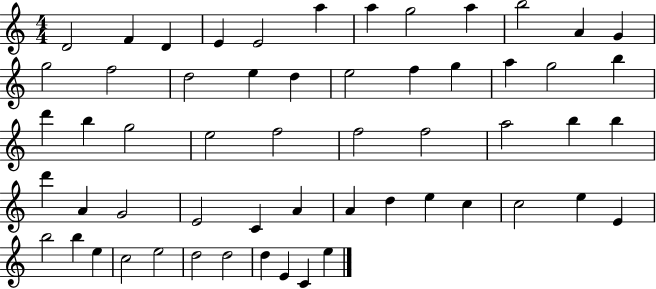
{
  \clef treble
  \numericTimeSignature
  \time 4/4
  \key c \major
  d'2 f'4 d'4 | e'4 e'2 a''4 | a''4 g''2 a''4 | b''2 a'4 g'4 | \break g''2 f''2 | d''2 e''4 d''4 | e''2 f''4 g''4 | a''4 g''2 b''4 | \break d'''4 b''4 g''2 | e''2 f''2 | f''2 f''2 | a''2 b''4 b''4 | \break d'''4 a'4 g'2 | e'2 c'4 a'4 | a'4 d''4 e''4 c''4 | c''2 e''4 e'4 | \break b''2 b''4 e''4 | c''2 e''2 | d''2 d''2 | d''4 e'4 c'4 e''4 | \break \bar "|."
}